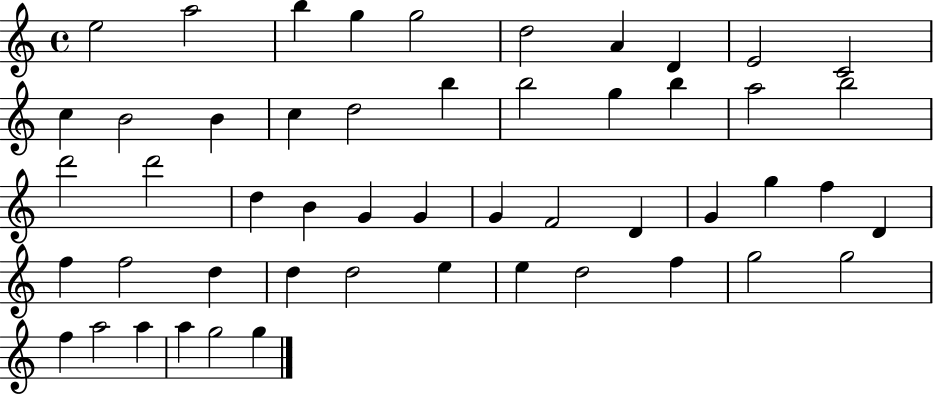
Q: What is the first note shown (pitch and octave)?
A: E5